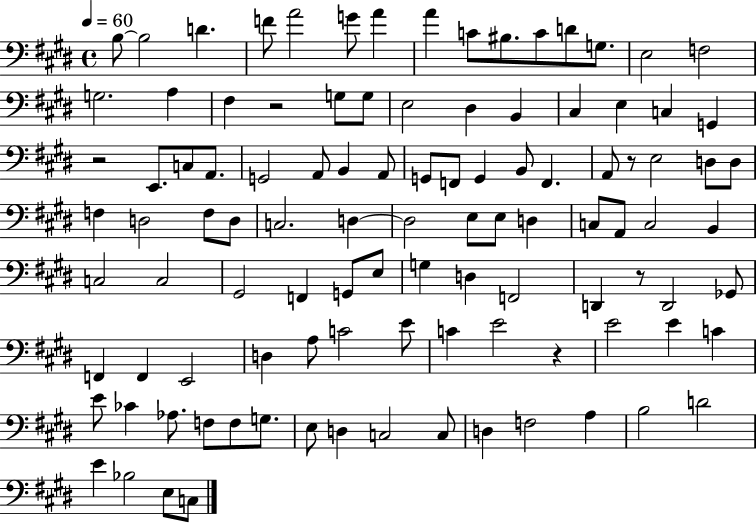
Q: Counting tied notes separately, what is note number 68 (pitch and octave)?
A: D2